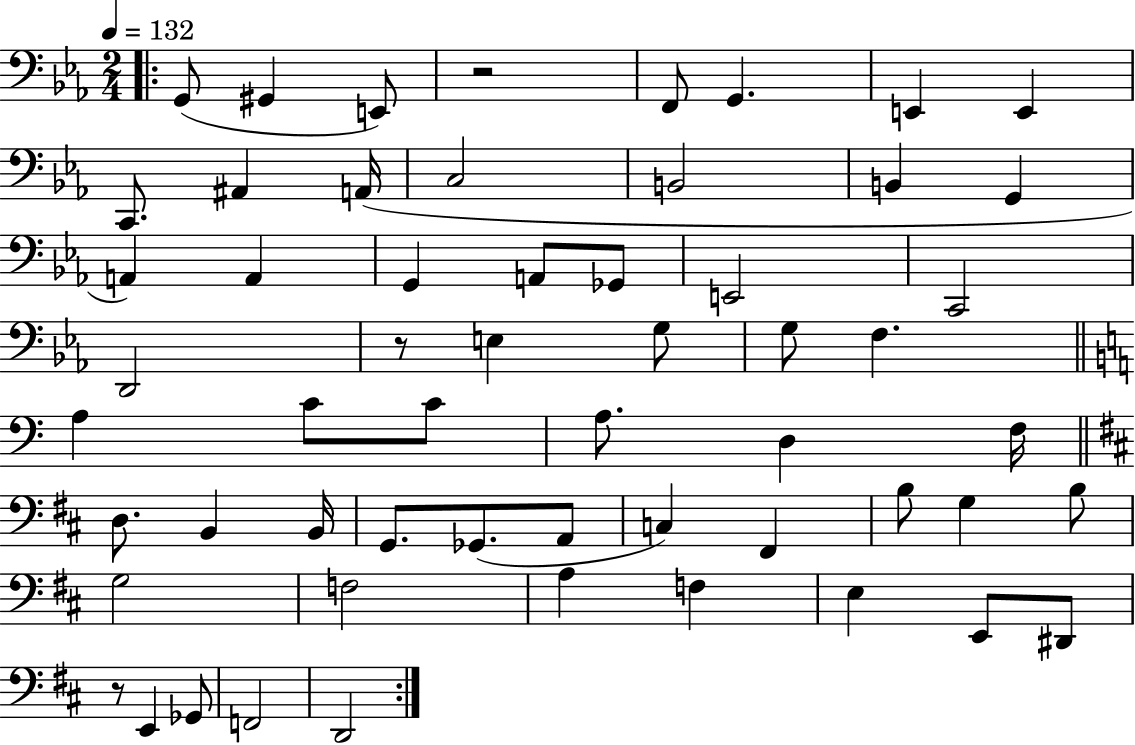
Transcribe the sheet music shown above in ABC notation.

X:1
T:
M:2/4
L:1/8
Q:1/4=132
K:Eb clef=bass
|: (G,, ^G,,2 =E,,) | z4 | F,, G,,3 | =E,,2 =E,,2 |
C,,3/2 ^A,,2 (=A,,/2 | C,4 | =B,,4 | =B,,2 G,,2 |
=A,,2) =A,,2 | G,,2 =A,, _G,, | =E,,4 | C,,4 |
D,,4 | z =E,2 G, | G, F,3 ||
K:Am clef=bass
A,2 C C | A,3/2 D,2 F,/2 ||
K:D clef=bass
D,3/2 B,,2 B,,/2 | G,,3/2 (_G,,3/2 A,, | =C,2) F,,2 | B, G,2 B, |
G,4 | =F,4 | A,2 =F,2 | E,2 E,, ^D,, |
z E,,2 _G,, | =F,,4 | D,,4 :|